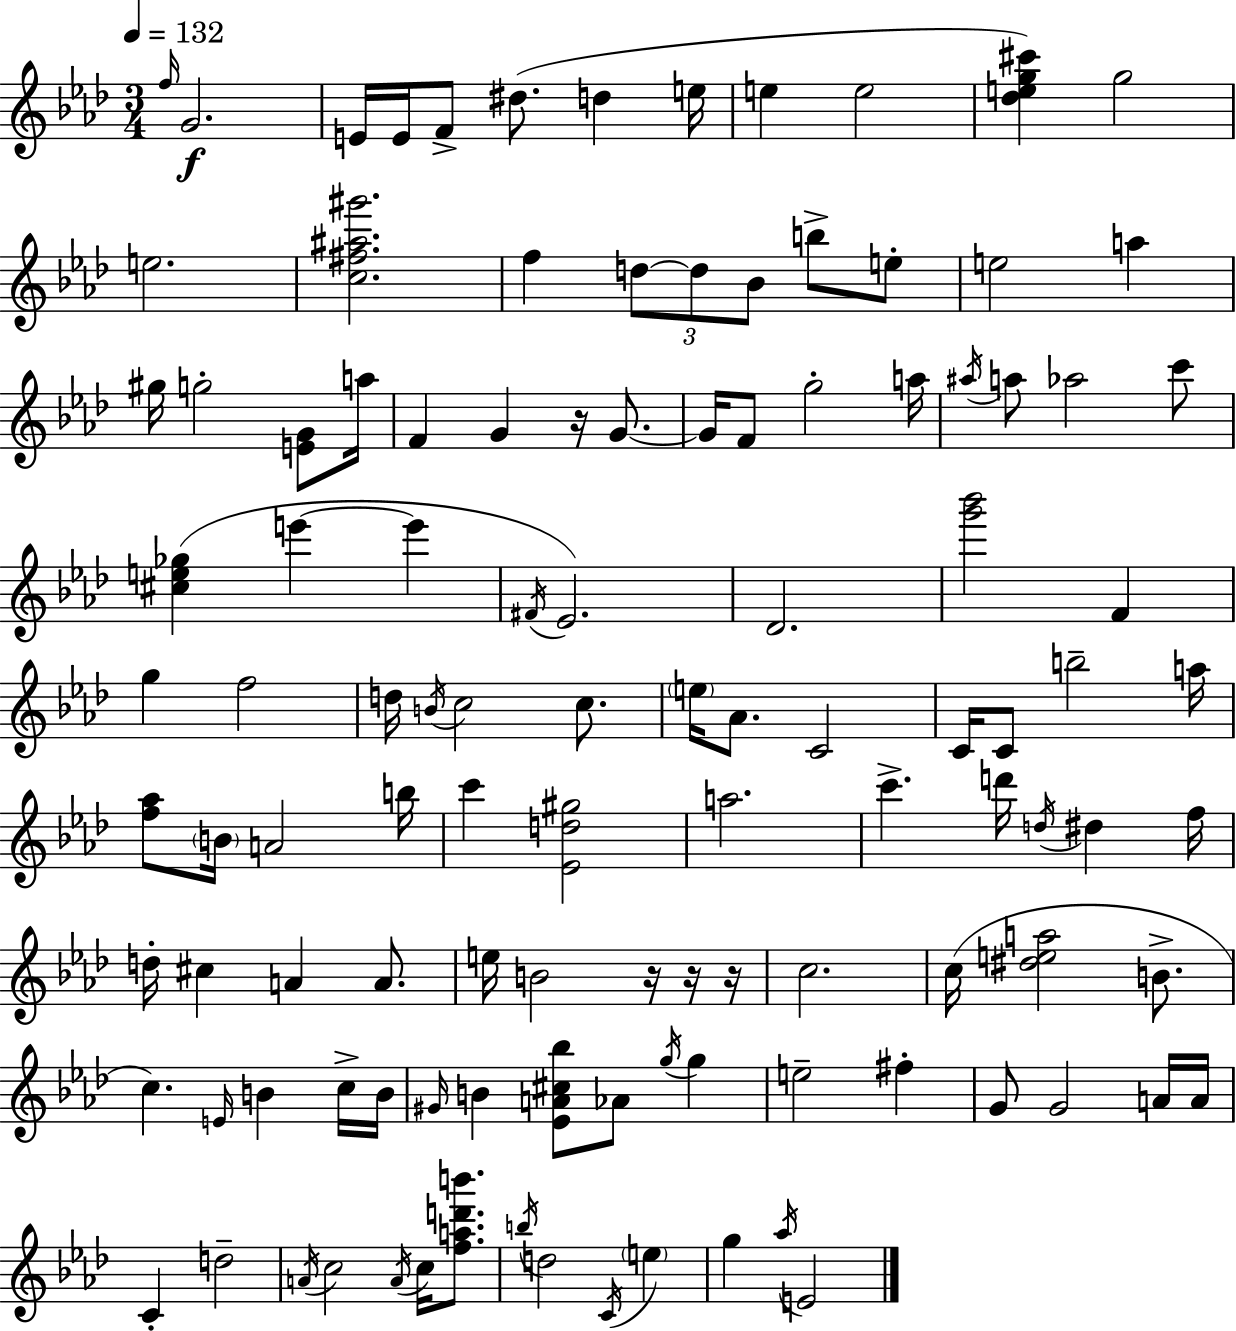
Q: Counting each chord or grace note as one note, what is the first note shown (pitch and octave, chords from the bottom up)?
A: F5